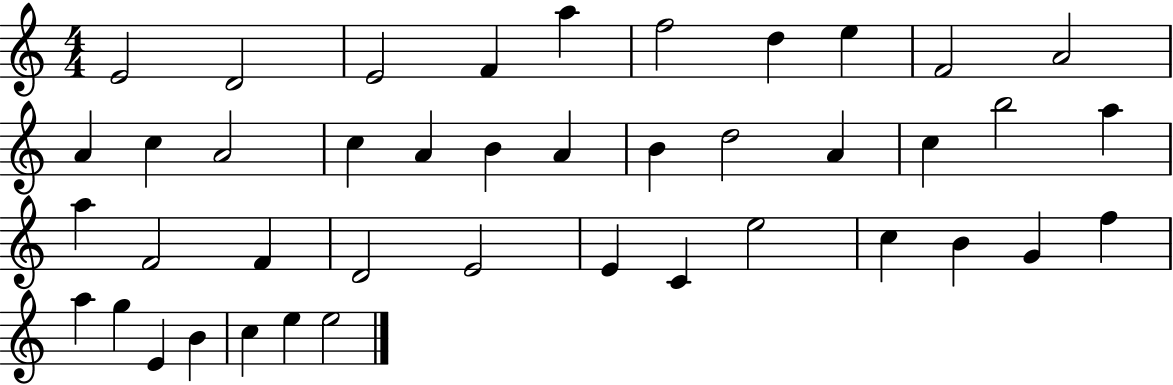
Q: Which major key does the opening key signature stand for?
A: C major